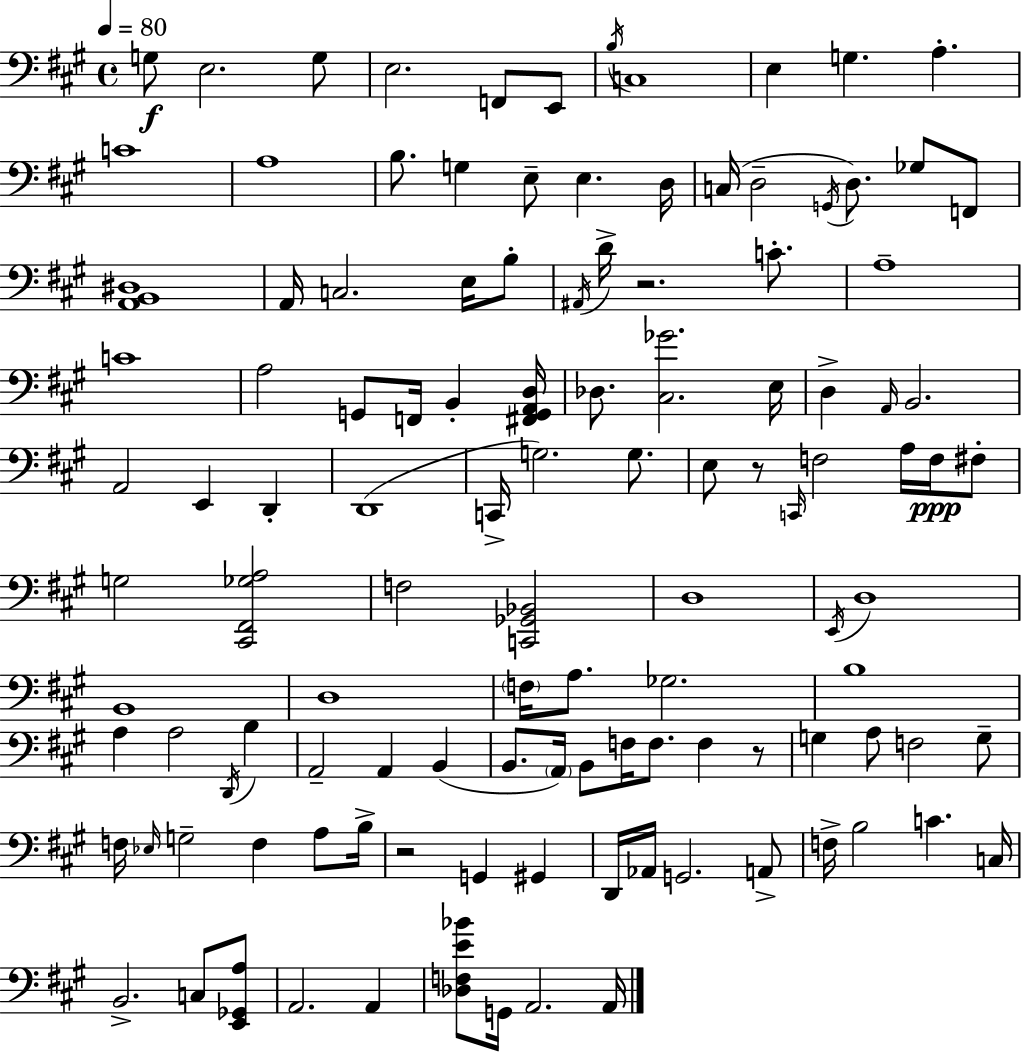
{
  \clef bass
  \time 4/4
  \defaultTimeSignature
  \key a \major
  \tempo 4 = 80
  g8\f e2. g8 | e2. f,8 e,8 | \acciaccatura { b16 } c1 | e4 g4. a4.-. | \break c'1 | a1 | b8. g4 e8-- e4. d16 | c16( d2-- \acciaccatura { g,16 }) d8. ges8 f,8 | \break <a, b, dis>1 | a,16 c2. e16 b8-. | \acciaccatura { ais,16 } d'16-> r2. c'8.-. | a1-- | \break c'1 | a2 g,8 f,16 b,4-. <fis, g, a, d>16 | des8. <cis ges'>2. e16 | d4-> \grace { a,16 } b,2. | \break a,2 e,4 d,4-. | d,1( | c,16-> g2.) g8. | e8 r8 \grace { c,16 } f2 a16 f16\ppp fis8-. | \break g2 <cis, fis, ges a>2 | f2 <c, ges, bes,>2 | d1 | \acciaccatura { e,16 } d1 | \break b,1 | d1 | \parenthesize f16 a8. ges2. | b1 | \break a4 a2 \acciaccatura { d,16 } b4 | a,2-- a,4 b,4( | b,8. \parenthesize a,16) b,8 f16 f8. f4 r8 | g4 a8 f2 g8-- | \break f16 \grace { ees16 } g2-- f4 a8 b16-> | r2 g,4 gis,4 | d,16 aes,16 g,2. a,8-> | f16-> b2 c'4. c16 | \break b,2.-> c8 <e, ges, a>8 | a,2. a,4 | <des f e' bes'>8 g,16 a,2. a,16 | \bar "|."
}